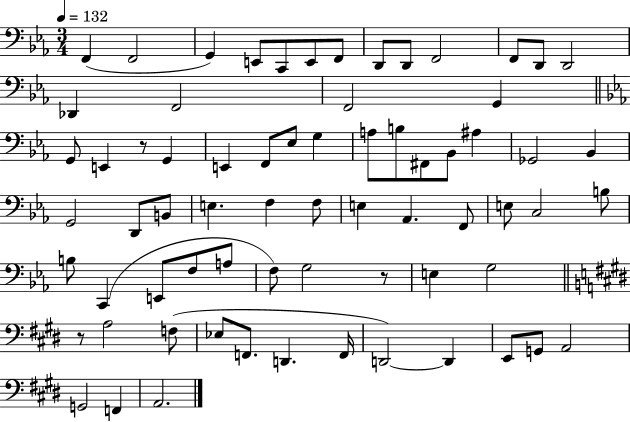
F2/q F2/h G2/q E2/e C2/e E2/e F2/e D2/e D2/e F2/h F2/e D2/e D2/h Db2/q F2/h F2/h G2/q G2/e E2/q R/e G2/q E2/q F2/e Eb3/e G3/q A3/e B3/e F#2/e Bb2/e A#3/q Gb2/h Bb2/q G2/h D2/e B2/e E3/q. F3/q F3/e E3/q Ab2/q. F2/e E3/e C3/h B3/e B3/e C2/q E2/e F3/e A3/e F3/e G3/h R/e E3/q G3/h R/e A3/h F3/e Eb3/e F2/e. D2/q. F2/s D2/h D2/q E2/e G2/e A2/h G2/h F2/q A2/h.